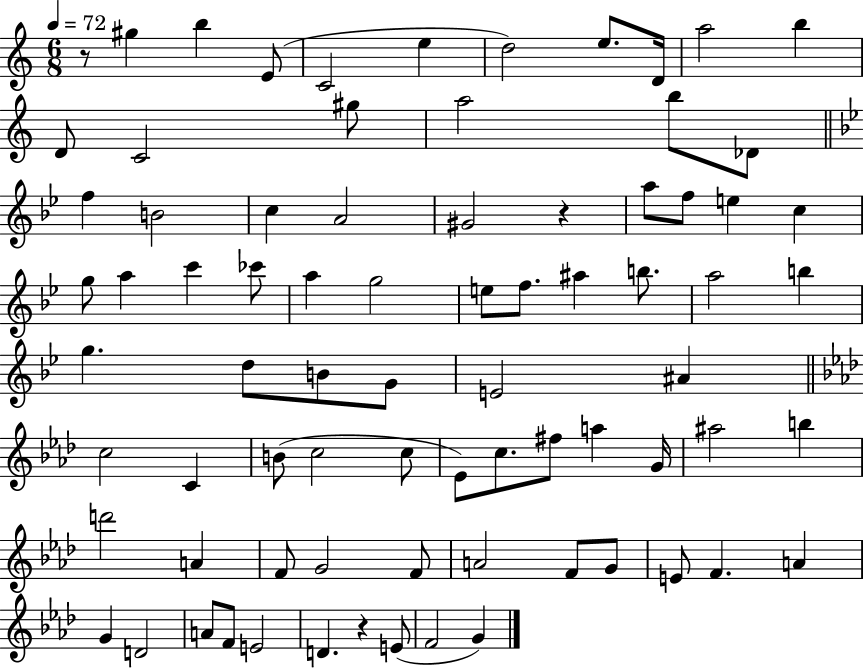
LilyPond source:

{
  \clef treble
  \numericTimeSignature
  \time 6/8
  \key c \major
  \tempo 4 = 72
  r8 gis''4 b''4 e'8( | c'2 e''4 | d''2) e''8. d'16 | a''2 b''4 | \break d'8 c'2 gis''8 | a''2 b''8 des'8 | \bar "||" \break \key g \minor f''4 b'2 | c''4 a'2 | gis'2 r4 | a''8 f''8 e''4 c''4 | \break g''8 a''4 c'''4 ces'''8 | a''4 g''2 | e''8 f''8. ais''4 b''8. | a''2 b''4 | \break g''4. d''8 b'8 g'8 | e'2 ais'4 | \bar "||" \break \key aes \major c''2 c'4 | b'8( c''2 c''8 | ees'8) c''8. fis''8 a''4 g'16 | ais''2 b''4 | \break d'''2 a'4 | f'8 g'2 f'8 | a'2 f'8 g'8 | e'8 f'4. a'4 | \break g'4 d'2 | a'8 f'8 e'2 | d'4. r4 e'8( | f'2 g'4) | \break \bar "|."
}